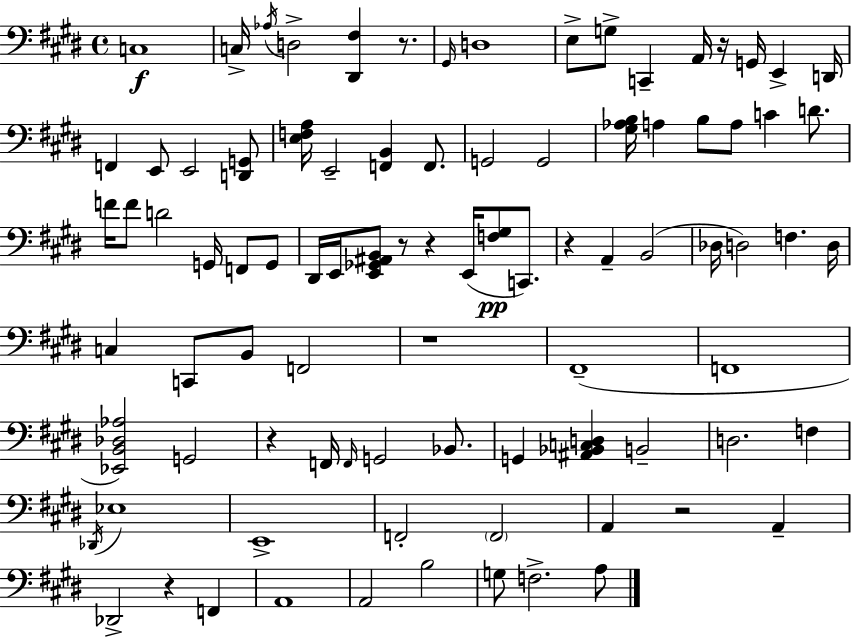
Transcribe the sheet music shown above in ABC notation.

X:1
T:
M:C
L:1/8
K:E clef=bass
!f!=C,8 | !accent!=C,/2 {/_A,/2} !accent!=D,4 [^D,,F,]2 z3/2 | {G,,/2} =D,8 | !accent!E, !accent!=G, !tenuto!=C,,2 A,,/2 z/2 =G,,/2 !accent!E,,2 =D,,/2 |
=F,,2 E,, E,,4 [=D,,=G,,] | [E,=F,A,]/2 !tenuto!E,,4 [=F,,B,,]2 =F,,3/2 | =G,,4 =G,,4 | [G,_A,B,]/2 =A,2 B, =A, =C2 =D3/2 |
=F/2 =F =D4 =G,,/2 =F,, =G,, | D,,/2 E,,/2 [E,,_G,,^A,,B,,] z z2 (E,,/2 !pp![=F,^G,] =C,,3/2) | z2 !tenuto!A,,2 (B,,4 | _D,/2 =D,4) =F,3 =D,/2 |
=C,2 =C,, B,, =F,,4 | z8 | (!tenuto!F,,8 | =F,,8 |
[_E,,B,,_D,_A,]4) =G,,4 | z2 =F,,/2 {=F,,/2} =G,,4 _B,,3/2 | =G,,2 [^A,,_B,,=C,=D,]2 !tenuto!=B,,4 | =D,6 =F,2 |
{/_D,,/2} _E,8 | !accent!E,,8 | .=F,,4 =F,,4 | A,,2 z4 !tenuto!A,,2 |
!accent!_D,,4 z2 =F,,2 | A,,8 | A,,4 B,4 | =G, !accent!=F,6 A, |]